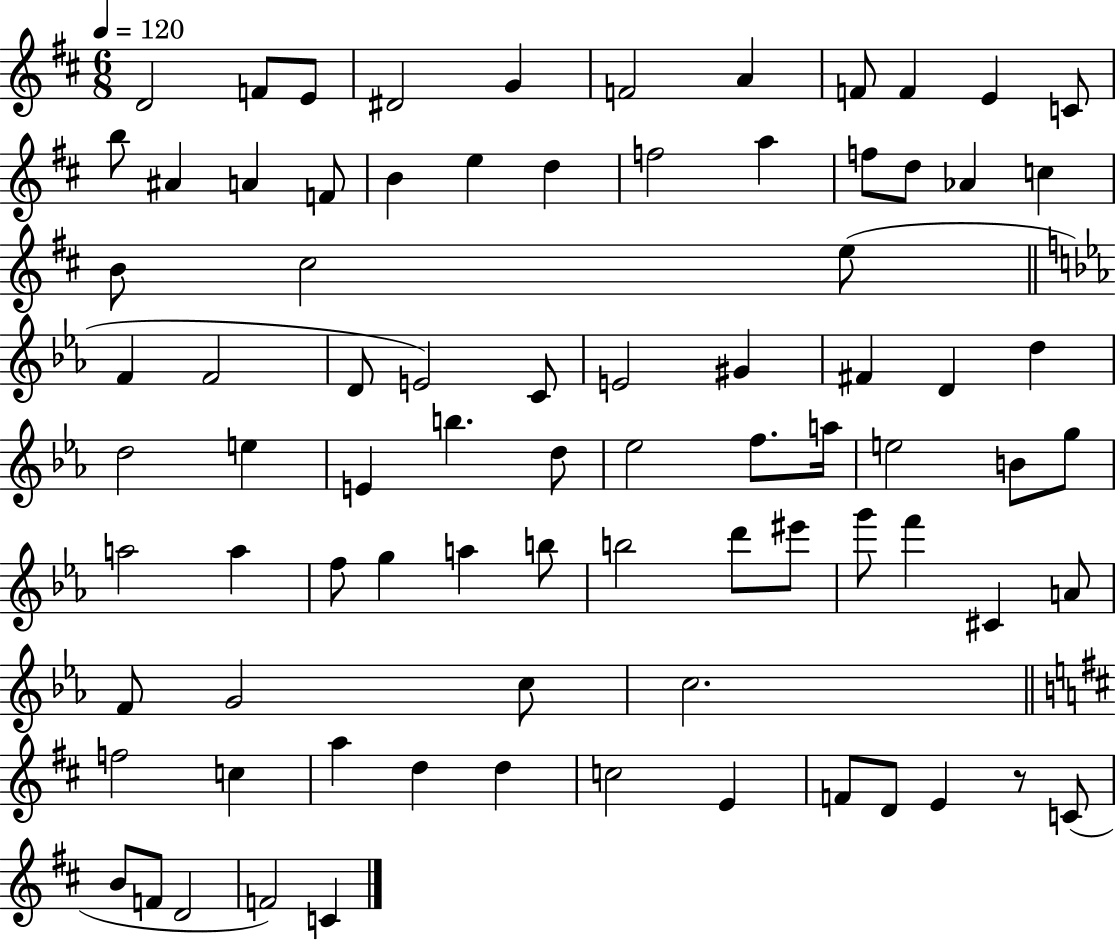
{
  \clef treble
  \numericTimeSignature
  \time 6/8
  \key d \major
  \tempo 4 = 120
  d'2 f'8 e'8 | dis'2 g'4 | f'2 a'4 | f'8 f'4 e'4 c'8 | \break b''8 ais'4 a'4 f'8 | b'4 e''4 d''4 | f''2 a''4 | f''8 d''8 aes'4 c''4 | \break b'8 cis''2 e''8( | \bar "||" \break \key ees \major f'4 f'2 | d'8 e'2) c'8 | e'2 gis'4 | fis'4 d'4 d''4 | \break d''2 e''4 | e'4 b''4. d''8 | ees''2 f''8. a''16 | e''2 b'8 g''8 | \break a''2 a''4 | f''8 g''4 a''4 b''8 | b''2 d'''8 eis'''8 | g'''8 f'''4 cis'4 a'8 | \break f'8 g'2 c''8 | c''2. | \bar "||" \break \key d \major f''2 c''4 | a''4 d''4 d''4 | c''2 e'4 | f'8 d'8 e'4 r8 c'8( | \break b'8 f'8 d'2 | f'2) c'4 | \bar "|."
}